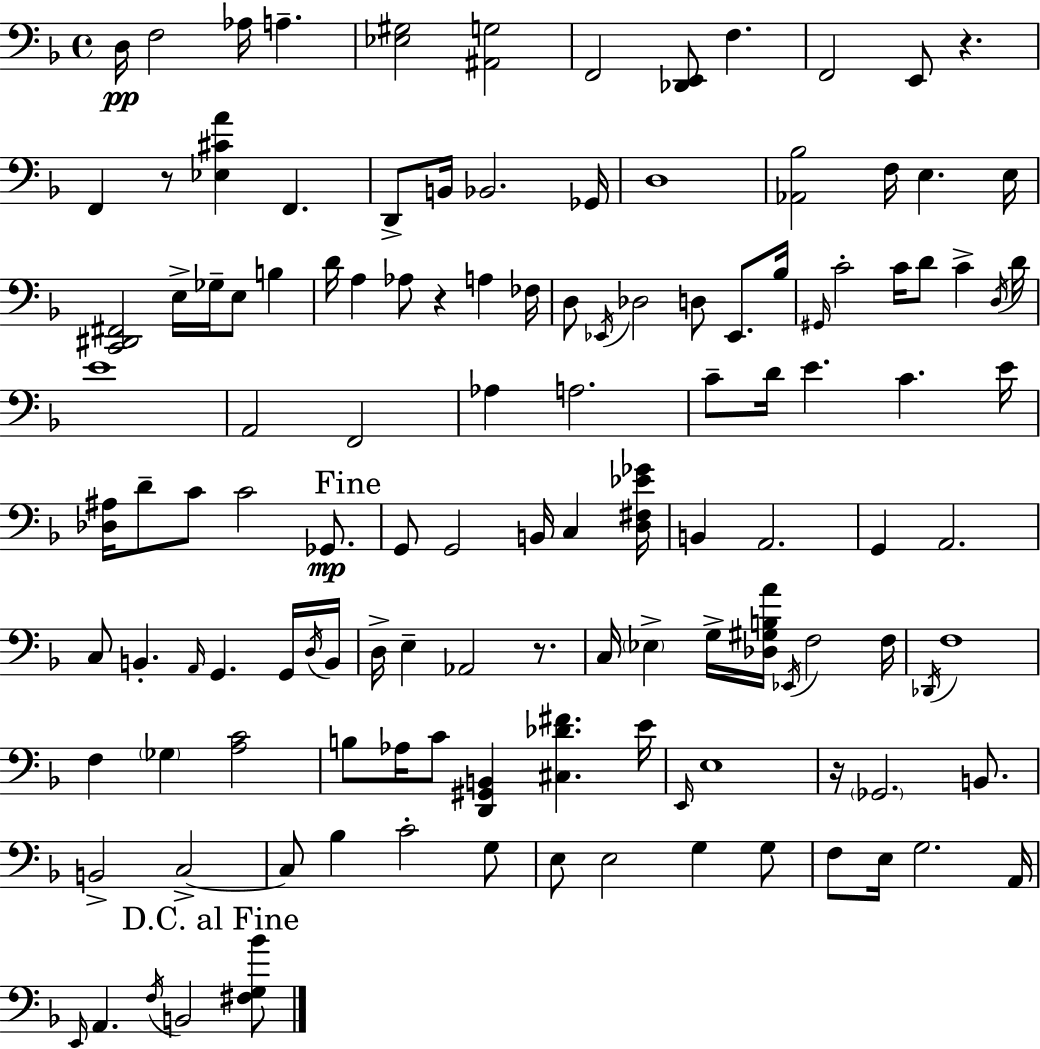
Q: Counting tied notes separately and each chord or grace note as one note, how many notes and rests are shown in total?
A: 126